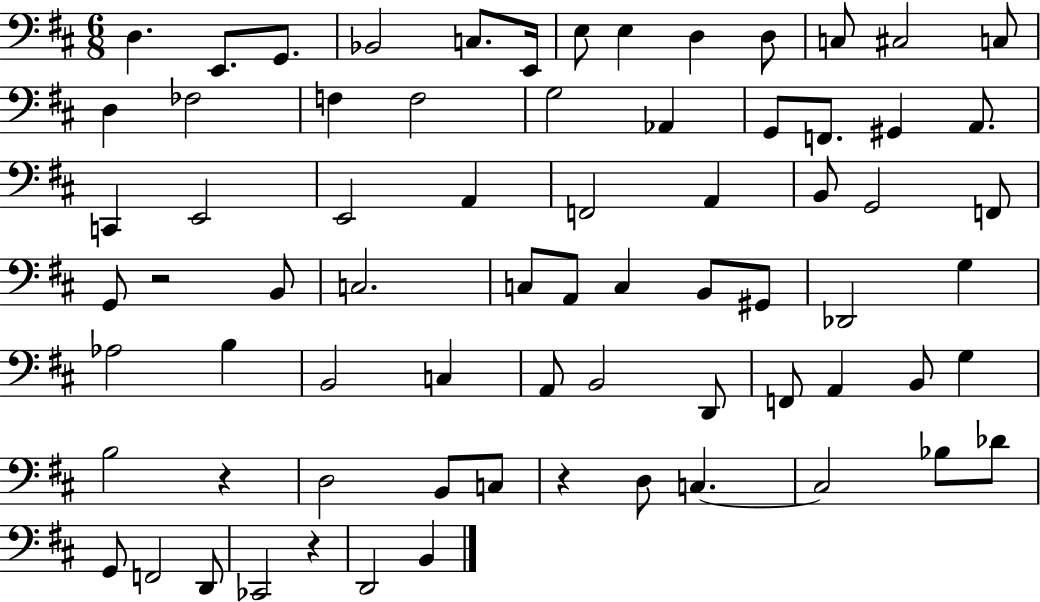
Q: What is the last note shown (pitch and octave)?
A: B2